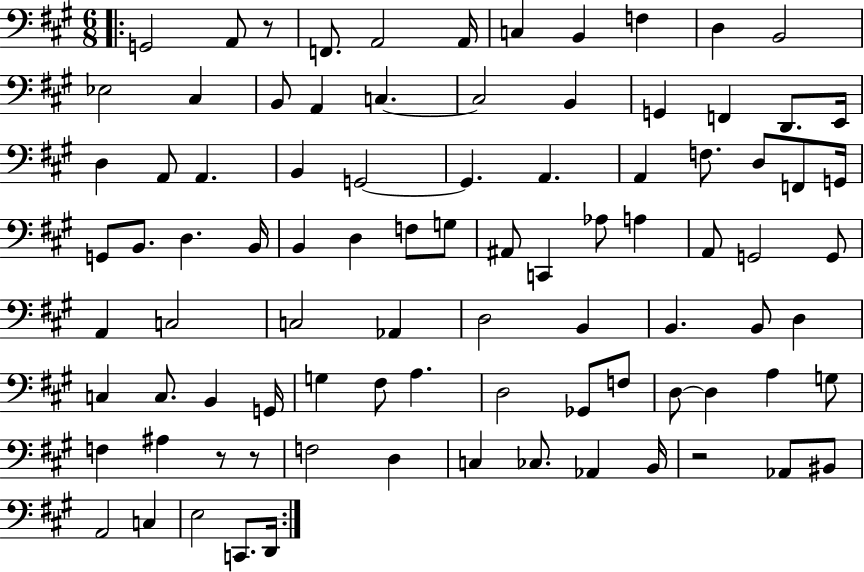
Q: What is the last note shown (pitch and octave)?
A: D2